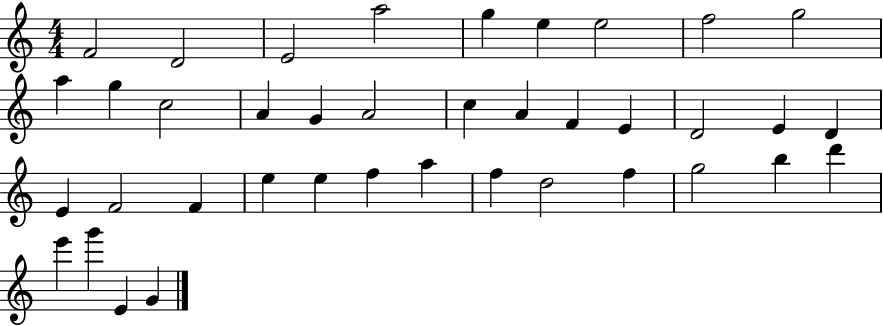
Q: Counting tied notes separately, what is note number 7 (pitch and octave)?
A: E5